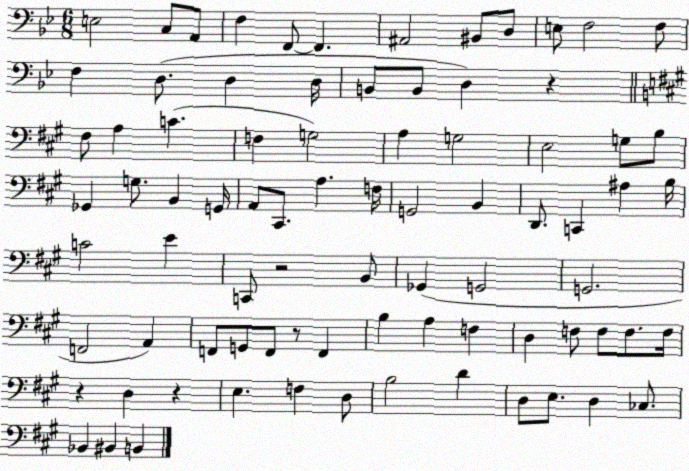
X:1
T:
M:6/8
L:1/8
K:Bb clef=bass
=E,4 C, A,, | F,2 F,,- F,,3 | ^A,,4 ^B,, D, | =E, F,4 F, |
F,2 (D,3/2 D,2 D,/2 | =B,, =B,, D,2) z2 ||
K:A clef=bass
F, A,2 (=C3 | =F,2 =G,4) | A,2 =G,4 | E,4 =G, B, |
_G,,2 =G,3/2 B,,2 =G,,/2 | A,, C,,3/2 A,3 =F,/2 | =G,,4 B,,2 | D,,3/2 =C,,2 ^A,2 B,/2 |
=C4 E2 | =C,, z4 B,, | (_G,,2 =G,,4 | =G,,6 |
=F,,4 A,,2) | =F,, =G,, =F,, z =F,,2 | B,2 A,2 =F,2 | D,2 =F, =F, =F,3/2 =F,/2 |
z2 D,2 z2 | E,3 =F,2 D, | B,4 D2 | D, E,3/2 D,2 _C,3/2 |
_B,,2 ^B,,2 =B,,2 |]